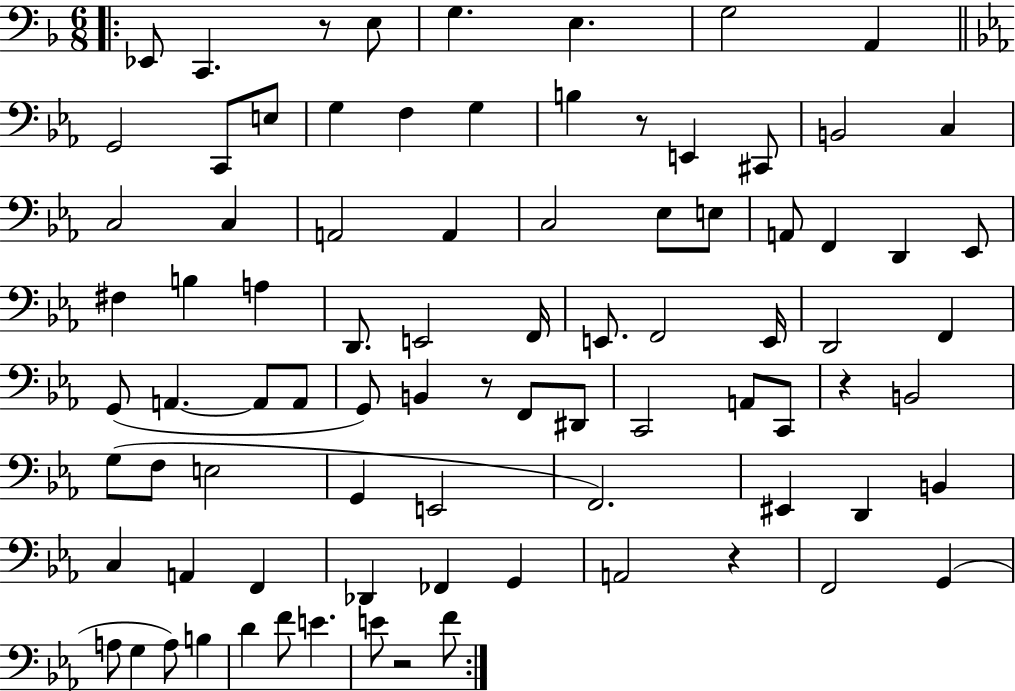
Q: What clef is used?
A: bass